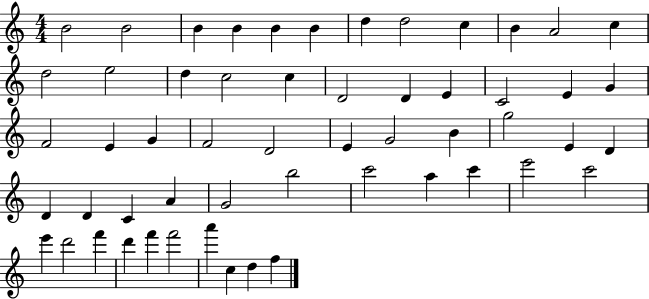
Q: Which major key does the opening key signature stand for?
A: C major